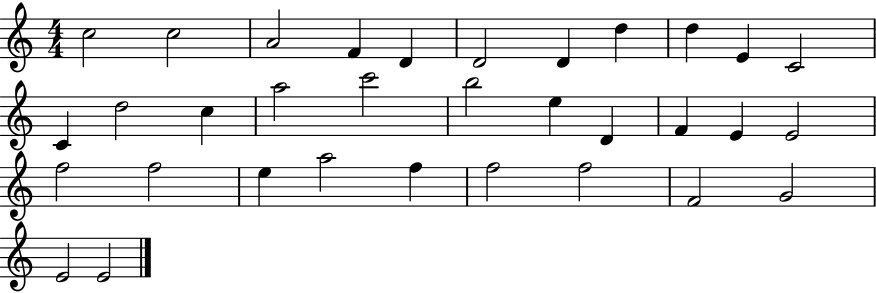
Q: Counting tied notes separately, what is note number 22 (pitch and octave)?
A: E4